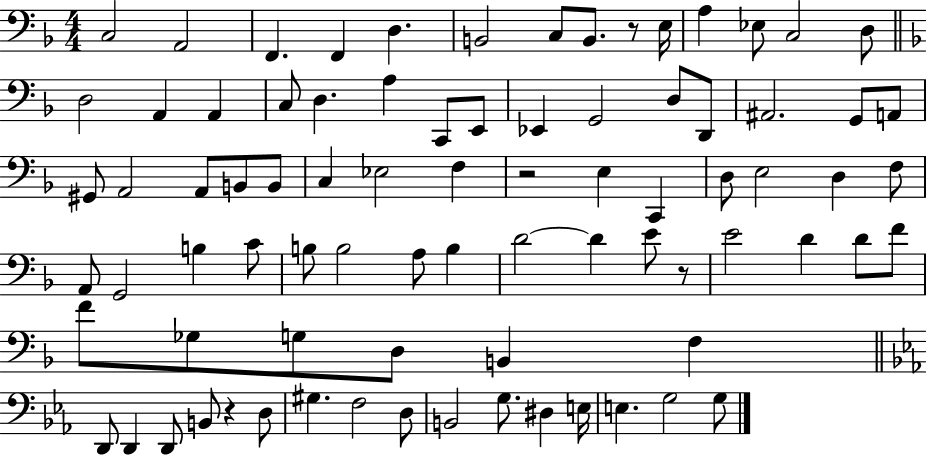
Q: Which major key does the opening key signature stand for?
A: F major